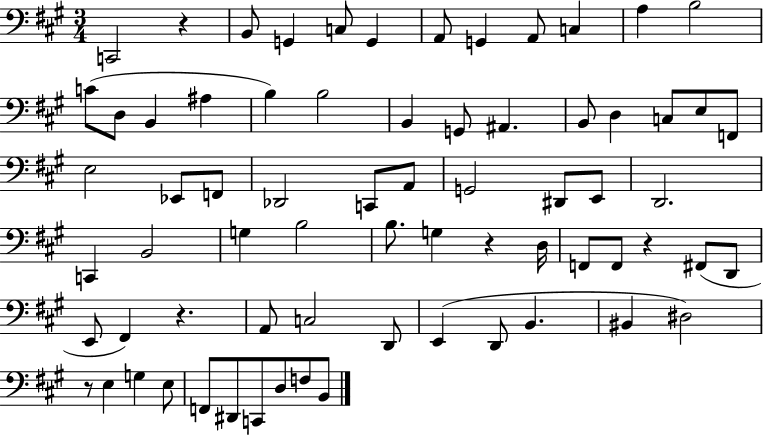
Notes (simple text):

C2/h R/q B2/e G2/q C3/e G2/q A2/e G2/q A2/e C3/q A3/q B3/h C4/e D3/e B2/q A#3/q B3/q B3/h B2/q G2/e A#2/q. B2/e D3/q C3/e E3/e F2/e E3/h Eb2/e F2/e Db2/h C2/e A2/e G2/h D#2/e E2/e D2/h. C2/q B2/h G3/q B3/h B3/e. G3/q R/q D3/s F2/e F2/e R/q F#2/e D2/e E2/e F#2/q R/q. A2/e C3/h D2/e E2/q D2/e B2/q. B#2/q D#3/h R/e E3/q G3/q E3/e F2/e D#2/e C2/e D3/e F3/e B2/e